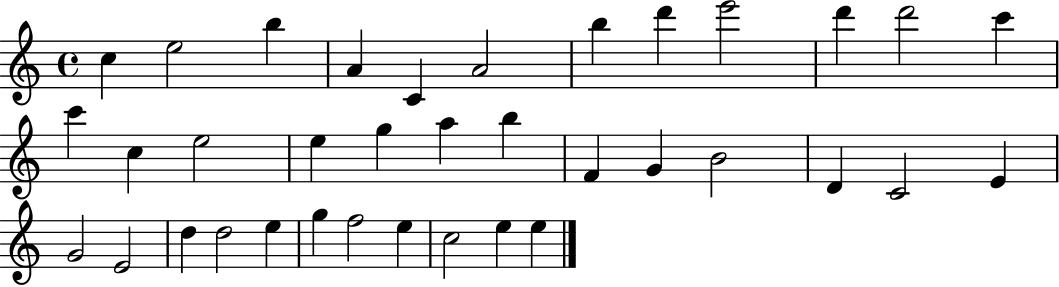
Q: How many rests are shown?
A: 0